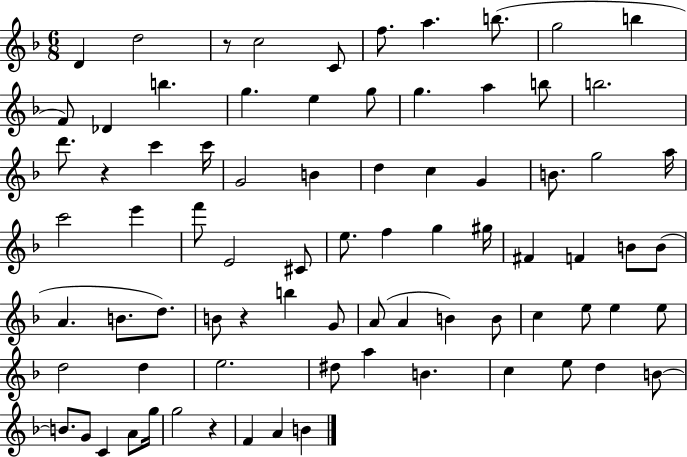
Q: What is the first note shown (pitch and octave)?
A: D4